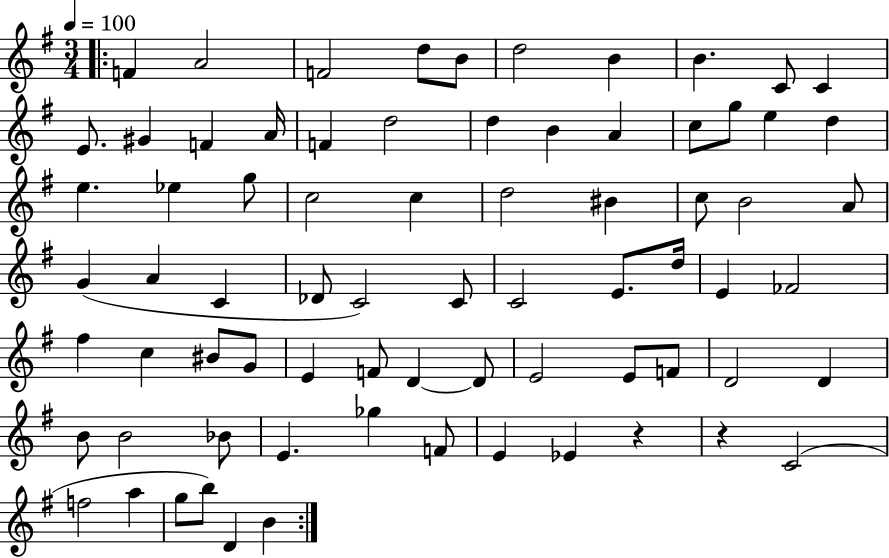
{
  \clef treble
  \numericTimeSignature
  \time 3/4
  \key g \major
  \tempo 4 = 100
  \repeat volta 2 { \bar ".|:" f'4 a'2 | f'2 d''8 b'8 | d''2 b'4 | b'4. c'8 c'4 | \break e'8. gis'4 f'4 a'16 | f'4 d''2 | d''4 b'4 a'4 | c''8 g''8 e''4 d''4 | \break e''4. ees''4 g''8 | c''2 c''4 | d''2 bis'4 | c''8 b'2 a'8 | \break g'4( a'4 c'4 | des'8 c'2) c'8 | c'2 e'8. d''16 | e'4 fes'2 | \break fis''4 c''4 bis'8 g'8 | e'4 f'8 d'4~ d'8 | e'2 e'8 f'8 | d'2 d'4 | \break b'8 b'2 bes'8 | e'4. ges''4 f'8 | e'4 ees'4 r4 | r4 c'2( | \break f''2 a''4 | g''8 b''8) d'4 b'4 | }
}